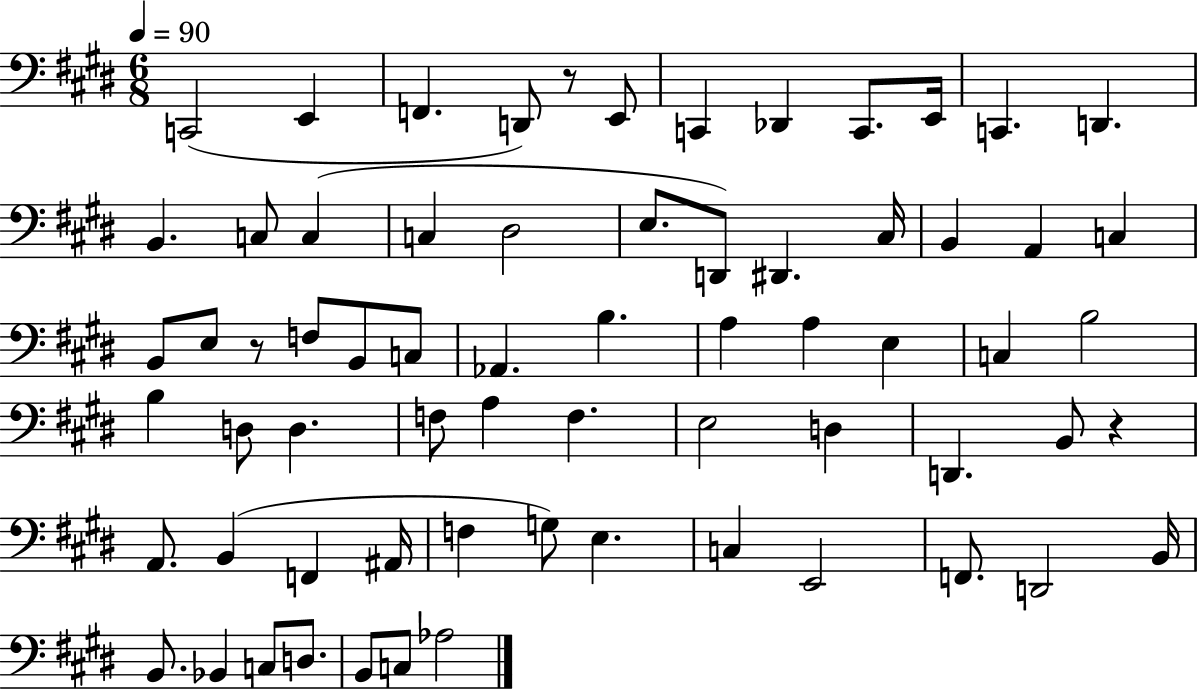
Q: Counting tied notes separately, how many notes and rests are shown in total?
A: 67